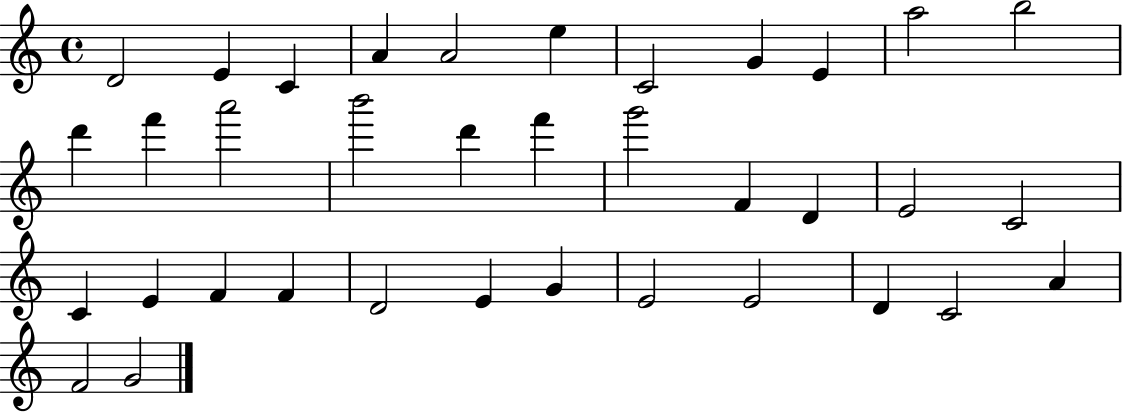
X:1
T:
M:C
L:1/8
K:C
D4 E2 C2 | A2 A4 e2 | C4 G2 E2 | a4 b4 |
d'2 f'2 a'4 | b'4 d'2 f'2 | g'4 F2 D2 | E4 C4 |
C2 E2 F2 F2 | D4 E2 G2 | E4 E4 | D2 C4 A2 |
F4 G4 |]